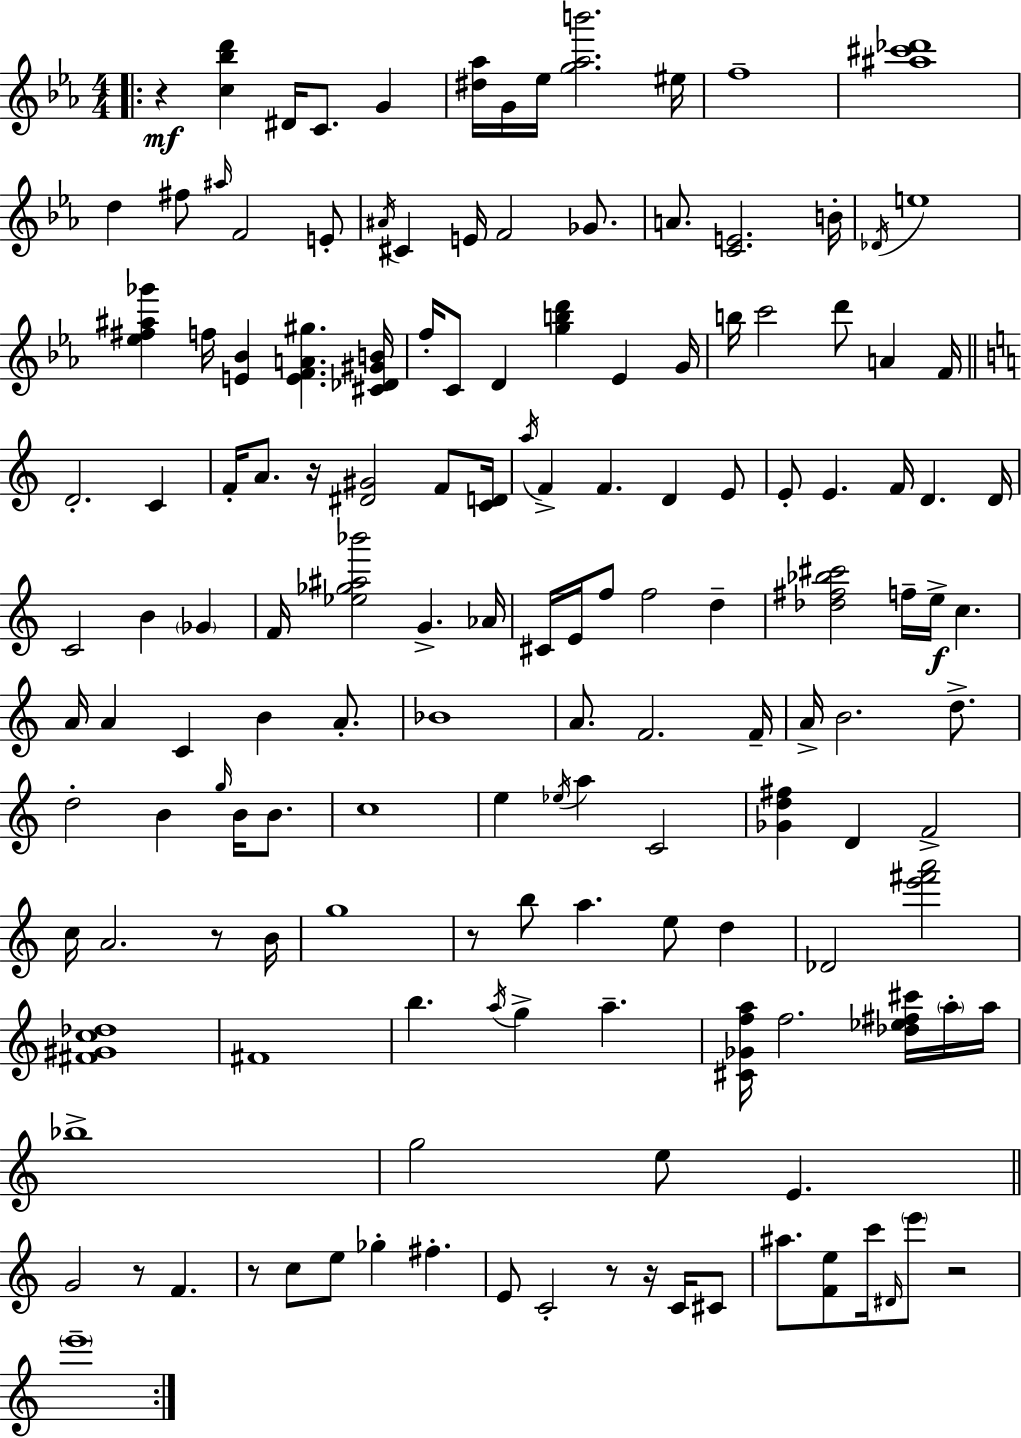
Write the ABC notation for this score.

X:1
T:
M:4/4
L:1/8
K:Cm
|: !mf!z2 [cbd']2 ^D/2 C3/2 G2 | [^da]/2 G/2 e/2 [ga=b']6 ^e/2 | !tenuto!f8 | [^a^c'_d']8 |
d2 ^f {^a/2} =F4 .=E | {/^A/2} ^C2 =E/2 F4 _G3/2 | =A3/2 [C=E]6 .=B/2 | {/_D/2} =e8 |
[e^f^a_g']2 =f/2 [=EB]2 [=E=F=A^g]3 [^C_D^G=B]/2 | .f/2 C D2 [g=bd']2 E2 G/2 | =b/2 c'4 d' =A2 F/2 ||
K:C
.D6 C2 | .F/2 A3/2 z/2 [^D^G]4 F [C=D]/2 | {/a/2} !accent!F2 F3 D2 E | .E E3 F/2 D3 D/2 |
C4 B2 _G2 | F/2 [_e_g^a_b']4 !accent!=G3 _A/2 | ^C/2 E/2 f f4 !tenuto!d2 | [_d^f_b^c']4 !tenuto!=f/2 !f!!accent!e/2 =c3 |
A/2 A2 C2 B2 .A3/2 | _B8 | A3/2 F6 !tenuto!F/2 | !accent!A/2 B6 !accent!d3/2 |
.d4 B2 {g/2} B/2 B3/2 | c8 | e2 {/_e/2} a2 C4 | [_Gd^f]2 D2 !accent!=F4 |
c/2 A6 z B/2 | g8 | z b a3 e d2 | _D4 [e'^f'a']4 |
[^F^Gc_d]8 | ^F8 | b3 {/a/2} !accent!g2 !tenuto!a3 | [^C_Gfa]/2 f6 [_d_e^f^c']/2 .a/2 a/2 |
!accent!_b8 | g4 e E3 ||
K:C
G4 z F3 | z c e ._g2 .^f3 | E .C4 z z/2 C/2 ^C | ^a3/2 [Fe] c'/2 {^D/2} e' z4 |
!tenuto!e'8 :|